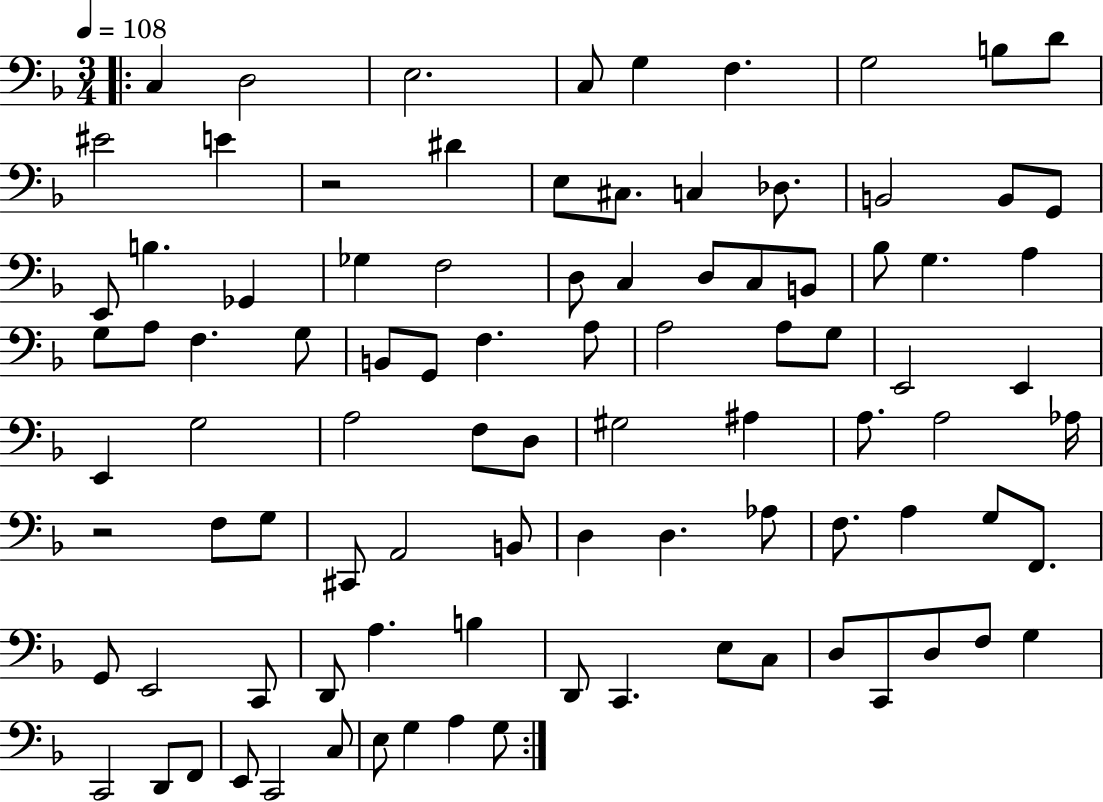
C3/q D3/h E3/h. C3/e G3/q F3/q. G3/h B3/e D4/e E#4/h E4/q R/h D#4/q E3/e C#3/e. C3/q Db3/e. B2/h B2/e G2/e E2/e B3/q. Gb2/q Gb3/q F3/h D3/e C3/q D3/e C3/e B2/e Bb3/e G3/q. A3/q G3/e A3/e F3/q. G3/e B2/e G2/e F3/q. A3/e A3/h A3/e G3/e E2/h E2/q E2/q G3/h A3/h F3/e D3/e G#3/h A#3/q A3/e. A3/h Ab3/s R/h F3/e G3/e C#2/e A2/h B2/e D3/q D3/q. Ab3/e F3/e. A3/q G3/e F2/e. G2/e E2/h C2/e D2/e A3/q. B3/q D2/e C2/q. E3/e C3/e D3/e C2/e D3/e F3/e G3/q C2/h D2/e F2/e E2/e C2/h C3/e E3/e G3/q A3/q G3/e